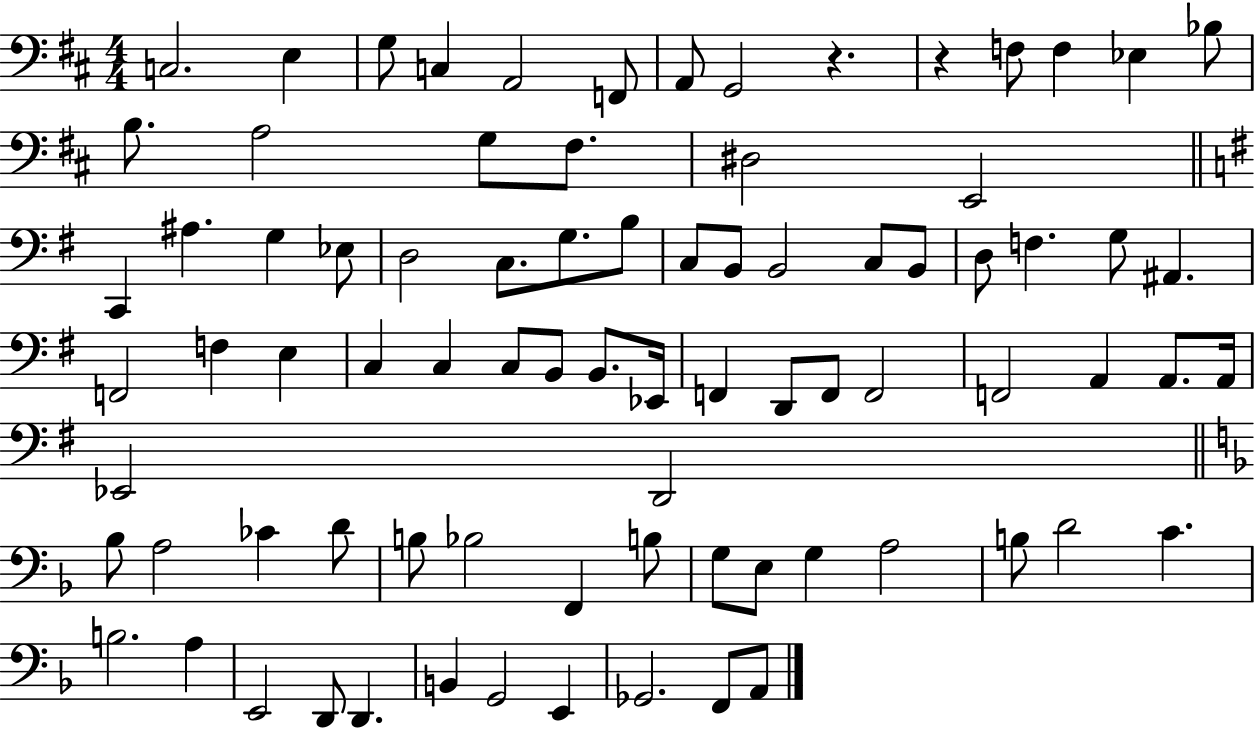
X:1
T:
M:4/4
L:1/8
K:D clef=bass
=C,6 E,2 | G, =C,2 A,,4 =F,, | A,, G,,4 z3 | z2 =F, =F,2 _E,2 _B, |
B,3/2 A,4 G, F,3/2 | ^D,4 E,,4 ||
K:G clef=bass
C,,2 ^A,3 G,2 _E, | D,4 C,3/2 G,3/2 B, | C, B,, B,,4 C, B,, | D, =F,3 G, ^A,,3 |
=F,,4 =F,2 E,2 | C,2 C,2 C, B,, B,,3/2 _E,,/2 | =F,,2 D,, =F,, =F,,4 | =F,,4 A,,2 A,,3/2 A,,/2 |
_E,,4 D,,4 ||
K:F clef=bass
B, A,4 _C2 D | =B, _B,4 F,,2 =B, | G, E, G,2 A,4 | =B, D4 C3 |
=B,6 A,2 | E,,4 D,, D,,3 | =B,,2 G,,4 E,,2 | _G,,6 F,, A,, |]